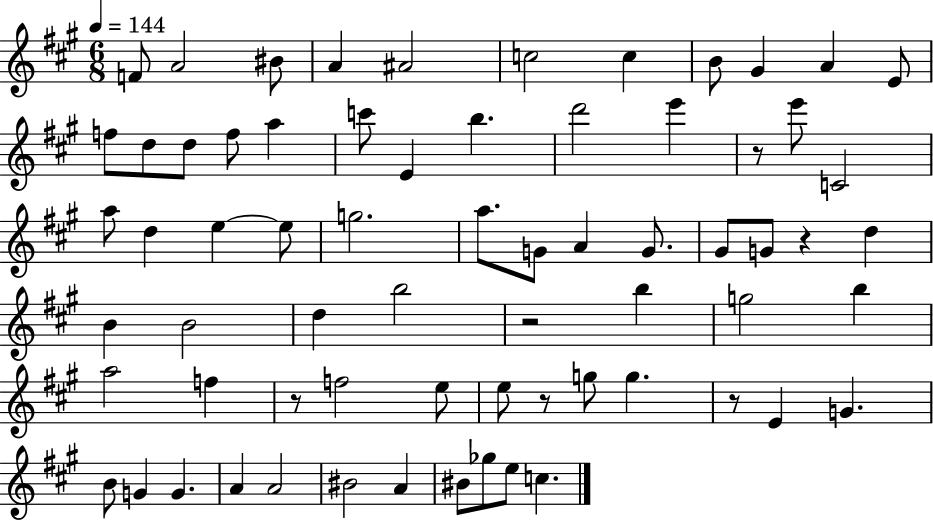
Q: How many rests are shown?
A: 6